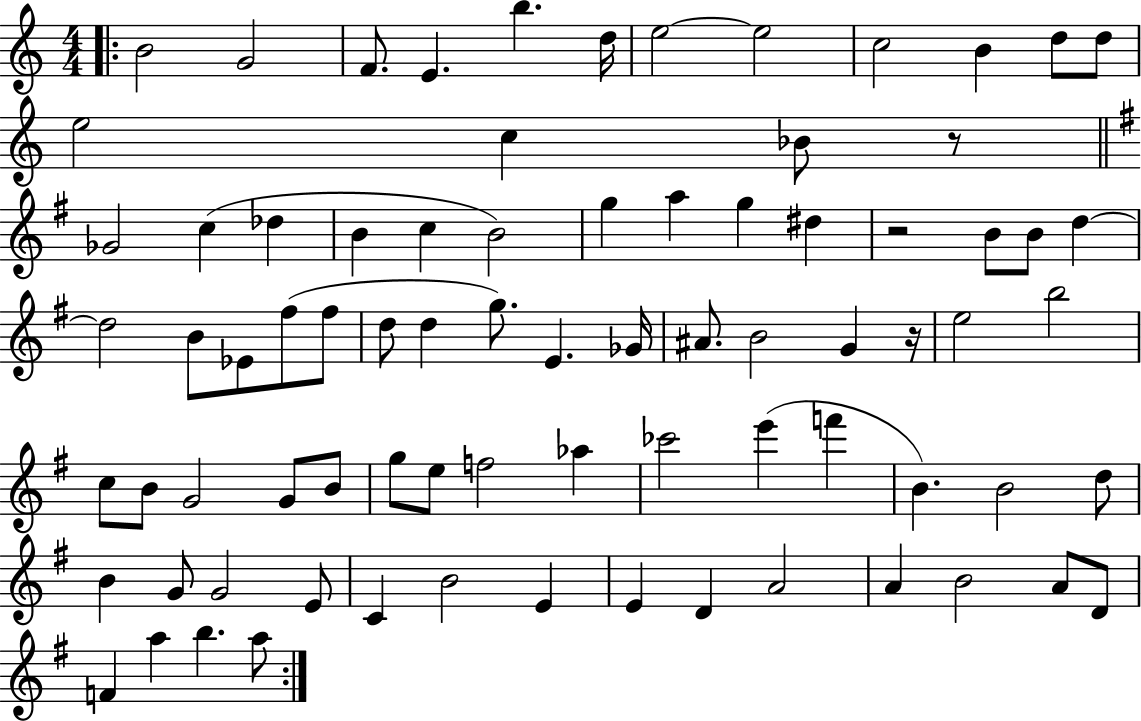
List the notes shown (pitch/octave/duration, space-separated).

B4/h G4/h F4/e. E4/q. B5/q. D5/s E5/h E5/h C5/h B4/q D5/e D5/e E5/h C5/q Bb4/e R/e Gb4/h C5/q Db5/q B4/q C5/q B4/h G5/q A5/q G5/q D#5/q R/h B4/e B4/e D5/q D5/h B4/e Eb4/e F#5/e F#5/e D5/e D5/q G5/e. E4/q. Gb4/s A#4/e. B4/h G4/q R/s E5/h B5/h C5/e B4/e G4/h G4/e B4/e G5/e E5/e F5/h Ab5/q Cb6/h E6/q F6/q B4/q. B4/h D5/e B4/q G4/e G4/h E4/e C4/q B4/h E4/q E4/q D4/q A4/h A4/q B4/h A4/e D4/e F4/q A5/q B5/q. A5/e